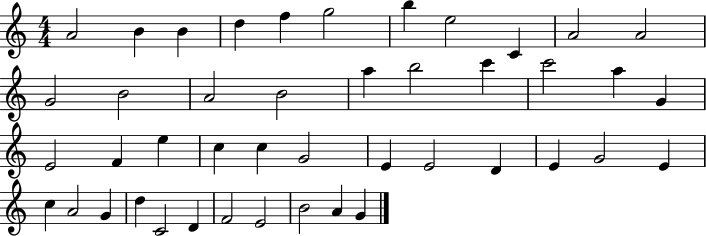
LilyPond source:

{
  \clef treble
  \numericTimeSignature
  \time 4/4
  \key c \major
  a'2 b'4 b'4 | d''4 f''4 g''2 | b''4 e''2 c'4 | a'2 a'2 | \break g'2 b'2 | a'2 b'2 | a''4 b''2 c'''4 | c'''2 a''4 g'4 | \break e'2 f'4 e''4 | c''4 c''4 g'2 | e'4 e'2 d'4 | e'4 g'2 e'4 | \break c''4 a'2 g'4 | d''4 c'2 d'4 | f'2 e'2 | b'2 a'4 g'4 | \break \bar "|."
}